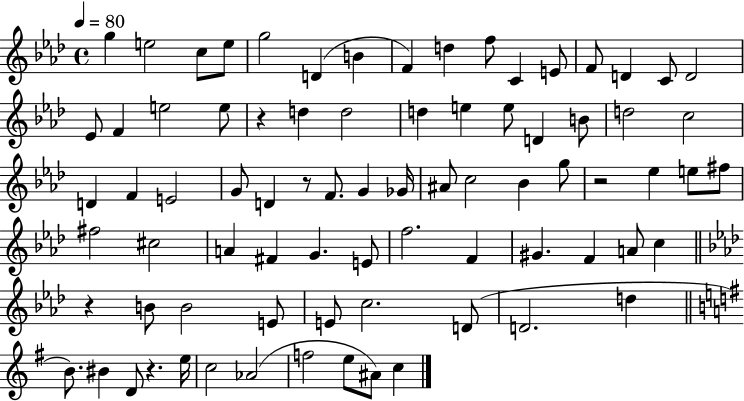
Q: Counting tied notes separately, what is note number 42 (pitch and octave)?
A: Eb5